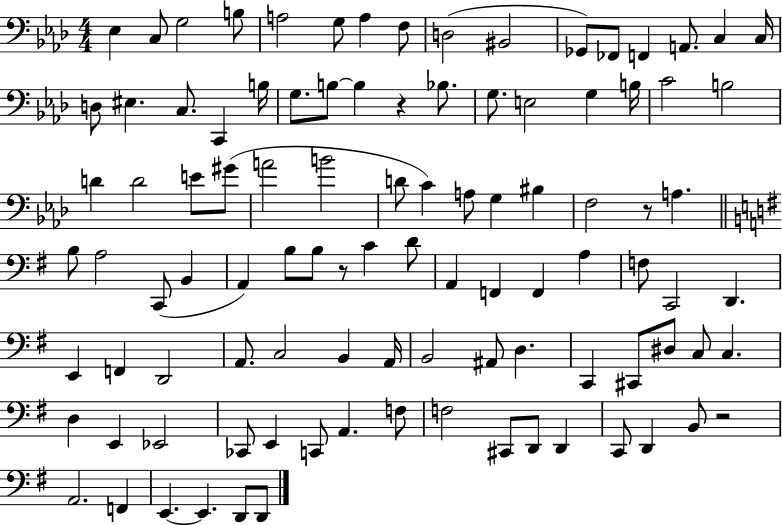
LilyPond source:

{
  \clef bass
  \numericTimeSignature
  \time 4/4
  \key aes \major
  ees4 c8 g2 b8 | a2 g8 a4 f8 | d2( bis,2 | ges,8) fes,8 f,4 a,8. c4 c16 | \break d8 eis4. c8. c,4 b16 | g8. b8~ b4 r4 bes8. | g8. e2 g4 b16 | c'2 b2 | \break d'4 d'2 e'8 gis'8( | a'2 b'2 | d'8 c'4) a8 g4 bis4 | f2 r8 a4. | \break \bar "||" \break \key g \major b8 a2 c,8( b,4 | a,4) b8 b8 r8 c'4 d'8 | a,4 f,4 f,4 a4 | f8 c,2 d,4. | \break e,4 f,4 d,2 | a,8. c2 b,4 a,16 | b,2 ais,8 d4. | c,4 cis,8 dis8 c8 c4. | \break d4 e,4 ees,2 | ces,8 e,4 c,8 a,4. f8 | f2 cis,8 d,8 d,4 | c,8 d,4 b,8 r2 | \break a,2. f,4 | e,4.~ e,4. d,8 d,8 | \bar "|."
}